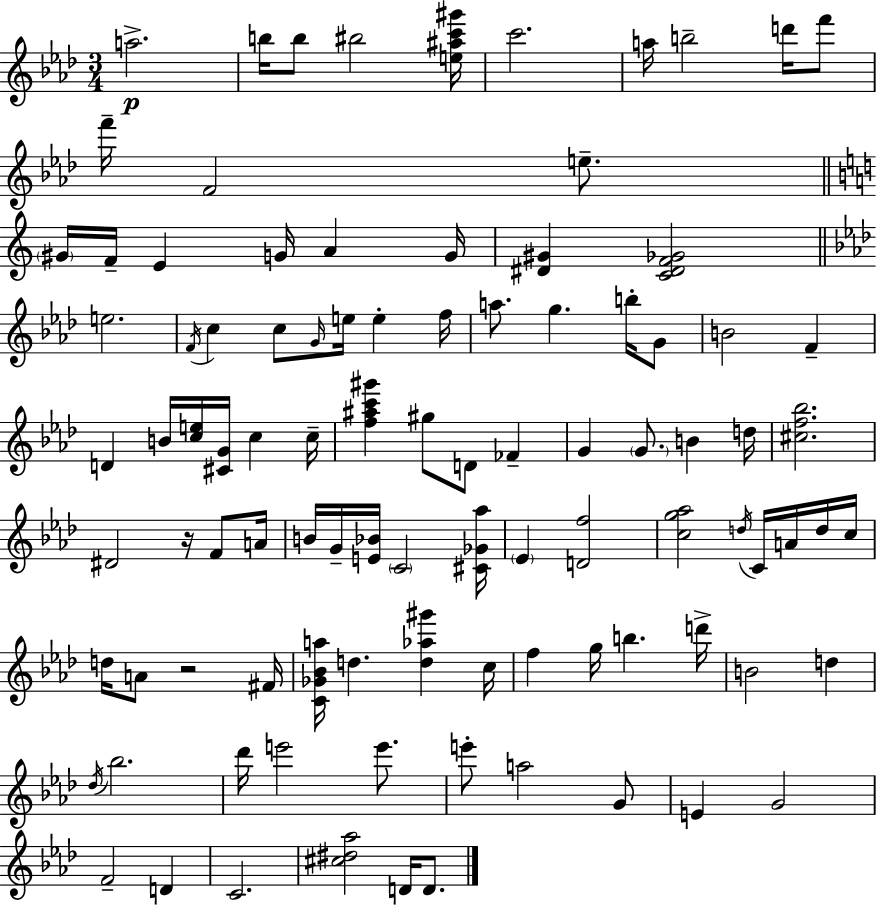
{
  \clef treble
  \numericTimeSignature
  \time 3/4
  \key aes \major
  a''2.->\p | b''16 b''8 bis''2 <e'' ais'' c''' gis'''>16 | c'''2. | a''16 b''2-- d'''16 f'''8 | \break f'''16-- f'2 e''8.-- | \bar "||" \break \key a \minor \parenthesize gis'16 f'16-- e'4 g'16 a'4 g'16 | <dis' gis'>4 <c' dis' f' ges'>2 | \bar "||" \break \key f \minor e''2. | \acciaccatura { f'16 } c''4 c''8 \grace { g'16 } e''16 e''4-. f''16 | a''8. g''4. b''16-. g'8 | b'2 f'4-- | \break d'4 b'16 <c'' e''>16 <cis' g'>16 c''4 c''16-- | <f'' ais'' c''' gis'''>4 gis''8 d'8 fes'4-- | g'4 \parenthesize g'8. b'4 d''16 | <cis'' f'' bes''>2. | \break dis'2 r16 f'8 a'16 | b'16 g'16-- <e' bes'>16 \parenthesize c'2 <cis' ges' aes''>16 | \parenthesize ees'4 <d' f''>2 | <c'' g'' aes''>2 \acciaccatura { d''16 } c'16 a'16 d''16 c''16 | \break d''16 a'8 r2 fis'16 | <c' ges' bes' a''>16 d''4. <d'' aes'' gis'''>4 c''16 | f''4 g''16 b''4. d'''16-> | b'2 d''4 | \break \acciaccatura { des''16 } bes''2. | des'''16 e'''2 e'''8. | e'''8-. a''2 g'8 | e'4 g'2 | \break f'2-- d'4 | c'2. | <cis'' dis'' aes''>2 d'16 d'8. | \bar "|."
}